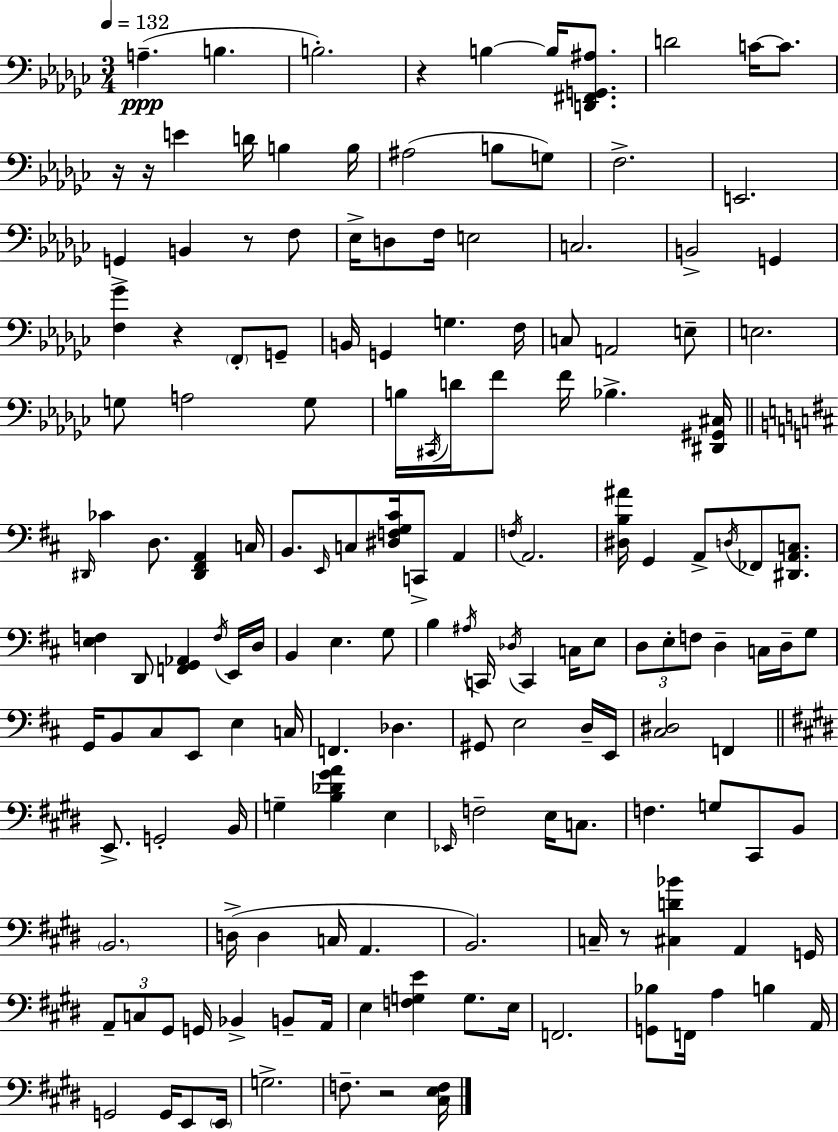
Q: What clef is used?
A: bass